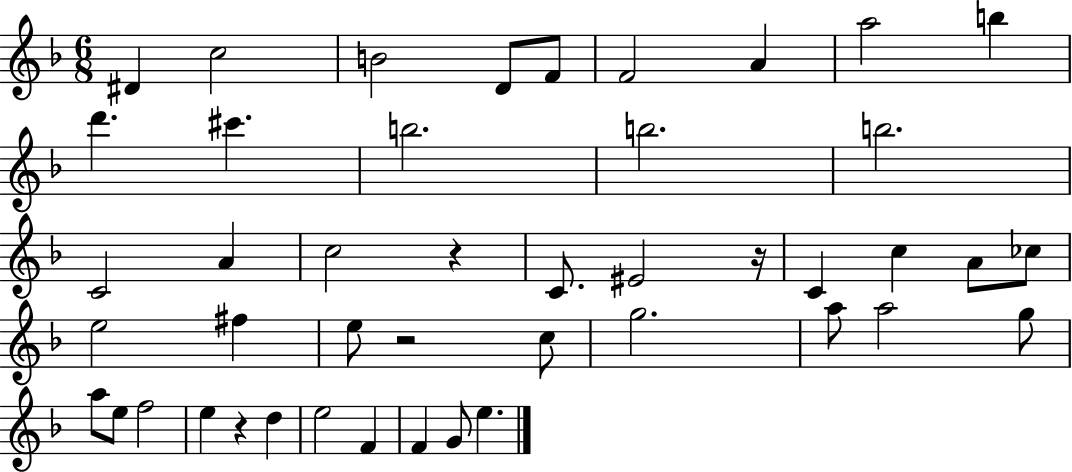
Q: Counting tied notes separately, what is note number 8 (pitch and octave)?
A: A5